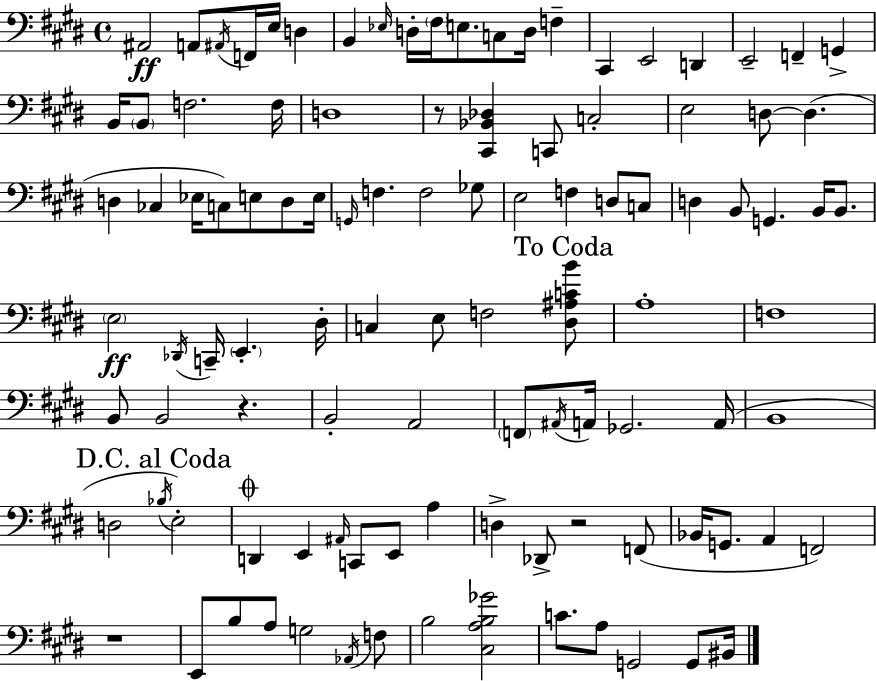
X:1
T:
M:C
L:1/8
K:E clef=bass
!ff!^A,,4 =A,, {/^A,,/2} =F,,/2 E,/2 =D,2 | B,,2 {_E,/2} .=D,/2 F,/2 =E,3/2 =C, =D,/2 !tenuto!=F,2 | C,,2 E,,4 =D,,2 | !tenuto!E,,4 !tenuto!=F,,2 !accent!=G,,2 |
B,,/2 B,, =F,6 =F,/2 | =D,8 | z [C,,_B,,_D,]2 =C,, .=C,4 | E,4 =D,- (=D,3 |
=D,2 _C,2 _E,/2 =C,) =E, =D, =E,/2 | {=G,,/2} =F,3 =F,4 _G, | E,4 =F,2 =D, =C, | =D,2 B,, =G,,3 B,,/2 B,,3/2 |
!ff!E,4 {/_D,,/2} !tenuto!=C,,/2 .E,,3 .^D,/2 | =C,2 E, =F,4 [D,^A,=CB] "^To Coda"| .A,8 | =F,8 |
B,, B,,4 z3 | .B,,4 A,,4 | =F,, {/^A,,/2} =A,,/2 _G,,6 (=A,,/2 | B,,8 |
=D,4 {/_B,/2} .E,4) "^D.C. al Coda"| !coda!=D,,2 E,,2 {^A,,/2} =C,, E,, =A,2 | !accent!=D,2 !accent!_D,, z4 (=F,, | _B,,/2 =G,,3/2 A,,2 =F,,4) |
z8 | E,, B, A, =G,4 {/_A,,/2} =F, | B,4 [C,A,B,_G]4 | =C3/2 A, =G,,4 =G,, ^B,,/2 |]